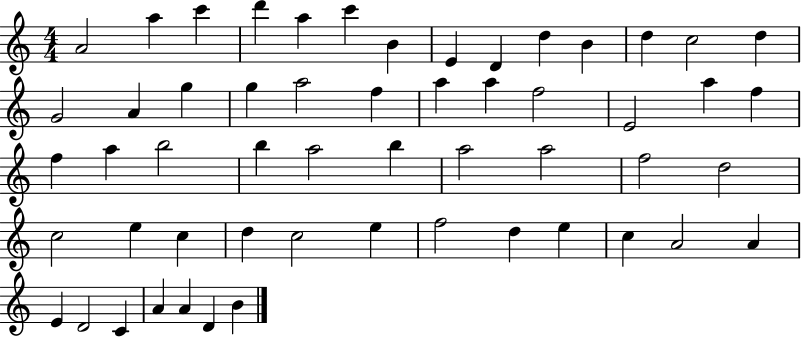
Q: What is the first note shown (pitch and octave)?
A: A4